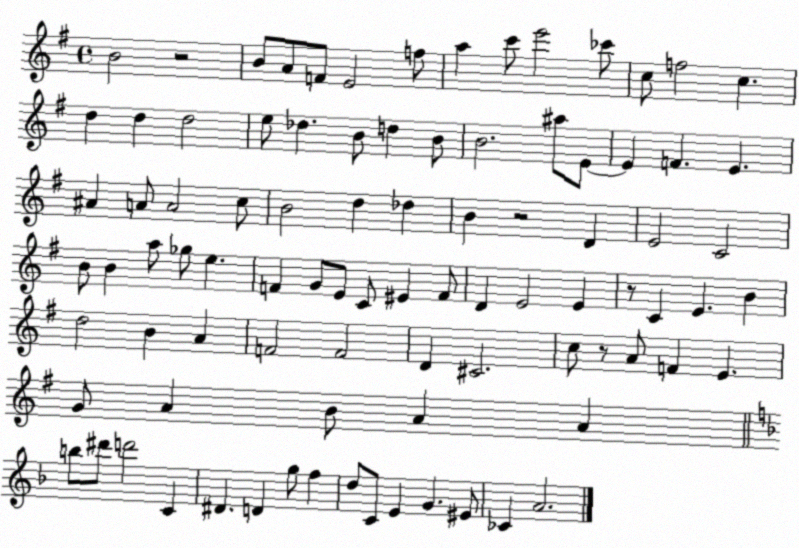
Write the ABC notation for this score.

X:1
T:
M:C
L:1/8
K:G
B4 z4 | B A =F E4 =f | a2 c' e'4 _c' | c =f4 c3 |
d2 d2 d4 | e _d3 B =d2 B | B6 ^a E- | E2 =F3 E3 |
^A2 =A =A4 c | B4 d2 _d2 | B2 z4 D2 | E4 C4 |
B B2 a _g e3 | =F2 G E C ^E2 =F | D2 E4 E2 | z C2 E3 B2 |
d4 B2 A2 | =F4 =F4 | D2 ^C6 | c z A =F2 E3 |
G A2 B A2 A2 ||
K:F
=b ^d' =d'4 C2 | ^D3 =D2 g f2 | d C E2 G3 ^E | _C2 A6 |]